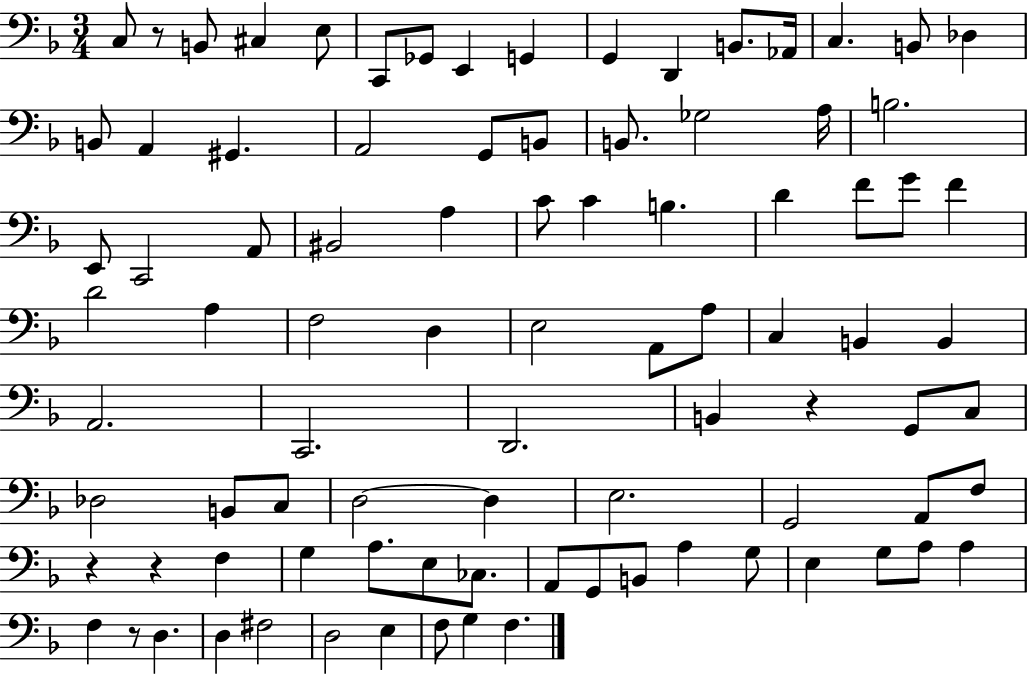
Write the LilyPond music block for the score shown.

{
  \clef bass
  \numericTimeSignature
  \time 3/4
  \key f \major
  c8 r8 b,8 cis4 e8 | c,8 ges,8 e,4 g,4 | g,4 d,4 b,8. aes,16 | c4. b,8 des4 | \break b,8 a,4 gis,4. | a,2 g,8 b,8 | b,8. ges2 a16 | b2. | \break e,8 c,2 a,8 | bis,2 a4 | c'8 c'4 b4. | d'4 f'8 g'8 f'4 | \break d'2 a4 | f2 d4 | e2 a,8 a8 | c4 b,4 b,4 | \break a,2. | c,2. | d,2. | b,4 r4 g,8 c8 | \break des2 b,8 c8 | d2~ d4 | e2. | g,2 a,8 f8 | \break r4 r4 f4 | g4 a8. e8 ces8. | a,8 g,8 b,8 a4 g8 | e4 g8 a8 a4 | \break f4 r8 d4. | d4 fis2 | d2 e4 | f8 g4 f4. | \break \bar "|."
}